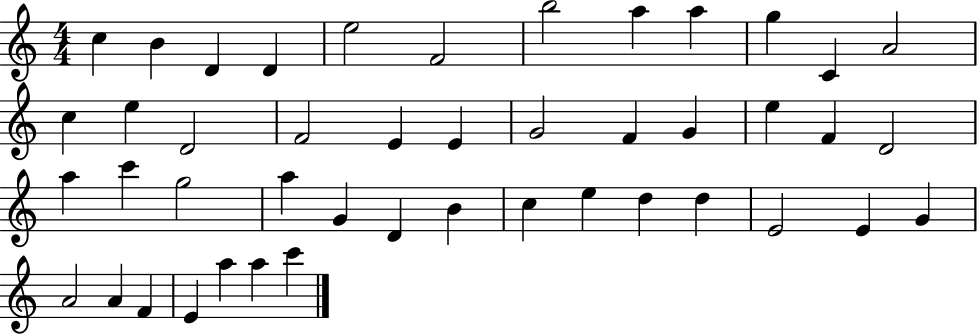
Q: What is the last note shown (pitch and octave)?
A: C6